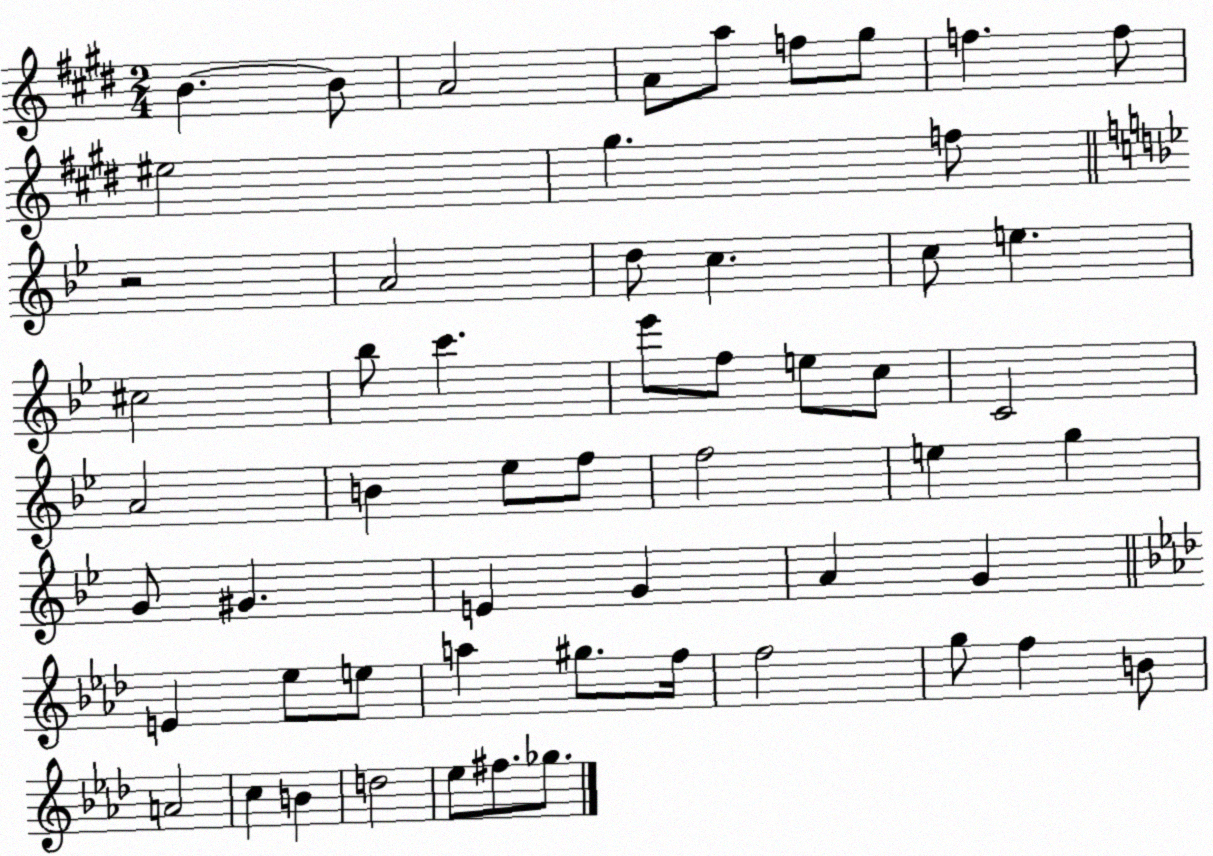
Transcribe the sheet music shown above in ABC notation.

X:1
T:
M:2/4
L:1/8
K:E
B3- B | A4 | A a =f g | =f3 =f |
^e4 | g3 =f ||
K:Bb
z4 | A4 | d c3 | c =e3 |
^c4 | b c'3 | e' f =e c | C4 |
A4 | =B2 e f | f4 | =e2 g2 |
G ^G3 | =E2 G2 | A2 G2 ||
K:Fm
=E2 _e =e | =a2 ^g3/2 f/2 | f4 | g f2 =B |
=A4 | c2 =B2 | =d4 | e ^f3/2 _g3/2 |]